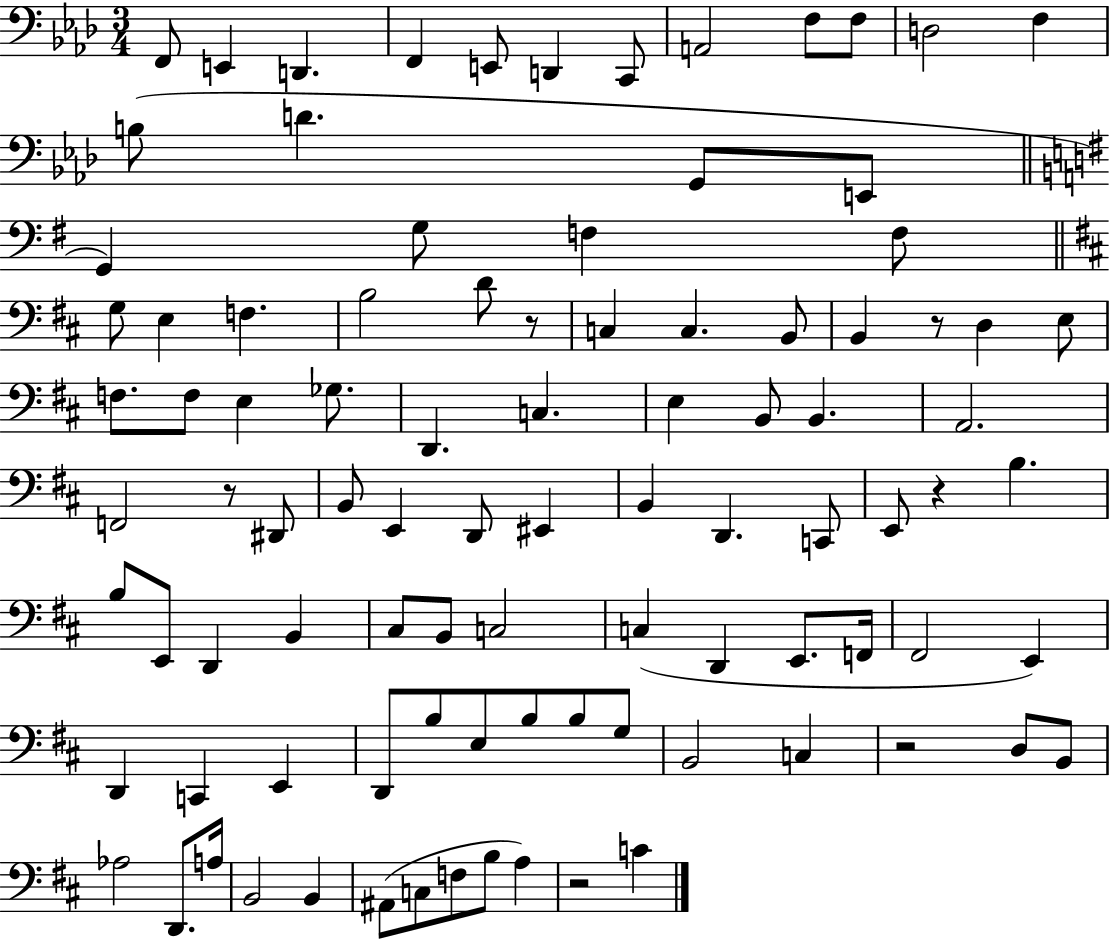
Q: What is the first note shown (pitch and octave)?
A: F2